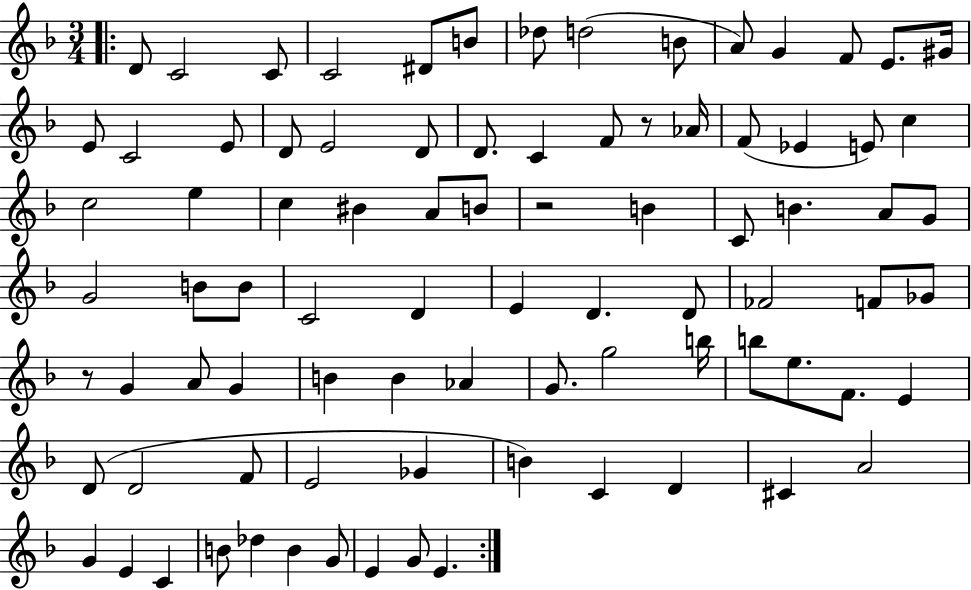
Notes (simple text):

D4/e C4/h C4/e C4/h D#4/e B4/e Db5/e D5/h B4/e A4/e G4/q F4/e E4/e. G#4/s E4/e C4/h E4/e D4/e E4/h D4/e D4/e. C4/q F4/e R/e Ab4/s F4/e Eb4/q E4/e C5/q C5/h E5/q C5/q B#4/q A4/e B4/e R/h B4/q C4/e B4/q. A4/e G4/e G4/h B4/e B4/e C4/h D4/q E4/q D4/q. D4/e Fb4/h F4/e Gb4/e R/e G4/q A4/e G4/q B4/q B4/q Ab4/q G4/e. G5/h B5/s B5/e E5/e. F4/e. E4/q D4/e D4/h F4/e E4/h Gb4/q B4/q C4/q D4/q C#4/q A4/h G4/q E4/q C4/q B4/e Db5/q B4/q G4/e E4/q G4/e E4/q.